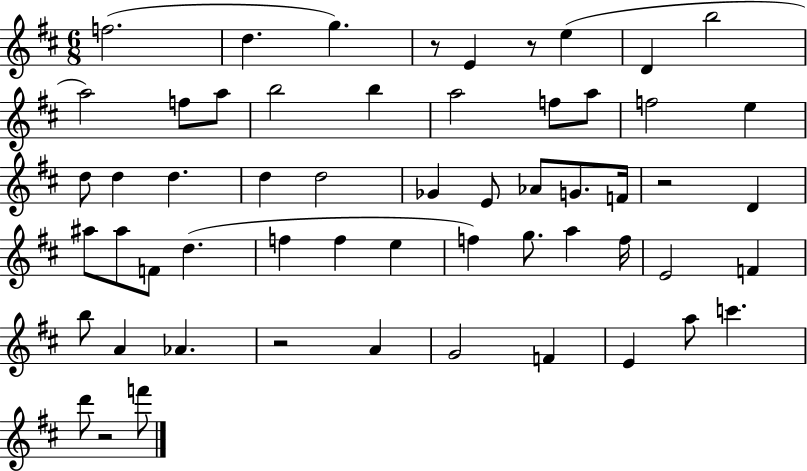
{
  \clef treble
  \numericTimeSignature
  \time 6/8
  \key d \major
  f''2.( | d''4. g''4.) | r8 e'4 r8 e''4( | d'4 b''2 | \break a''2) f''8 a''8 | b''2 b''4 | a''2 f''8 a''8 | f''2 e''4 | \break d''8 d''4 d''4. | d''4 d''2 | ges'4 e'8 aes'8 g'8. f'16 | r2 d'4 | \break ais''8 ais''8 f'8 d''4.( | f''4 f''4 e''4 | f''4) g''8. a''4 f''16 | e'2 f'4 | \break b''8 a'4 aes'4. | r2 a'4 | g'2 f'4 | e'4 a''8 c'''4. | \break d'''8 r2 f'''8 | \bar "|."
}